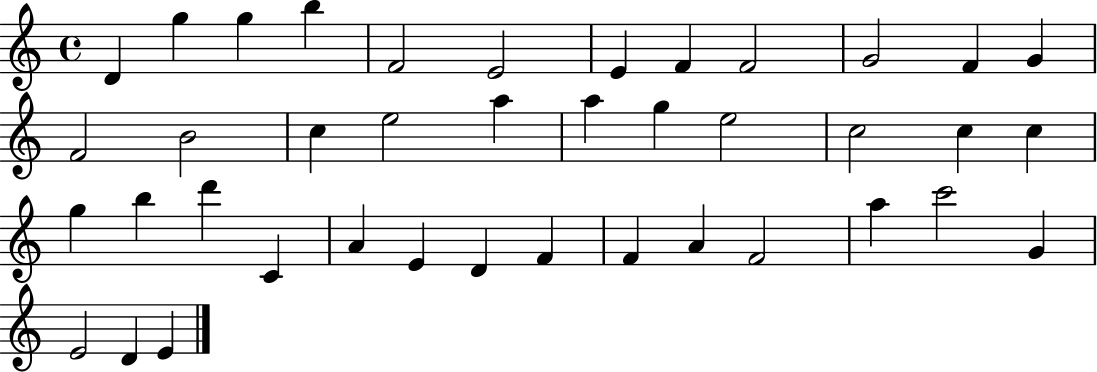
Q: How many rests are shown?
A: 0